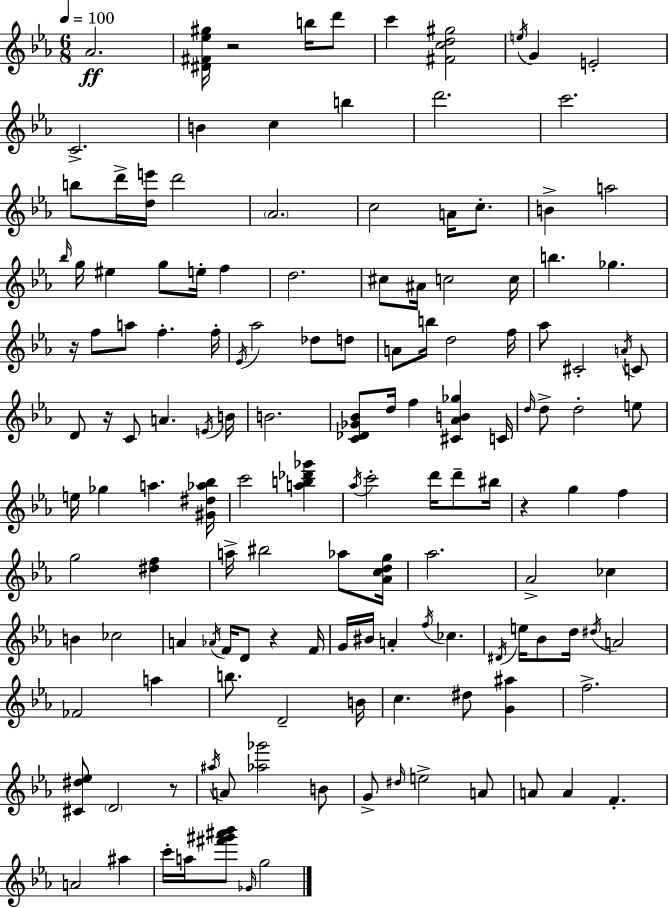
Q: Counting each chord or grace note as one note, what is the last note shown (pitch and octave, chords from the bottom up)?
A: G5